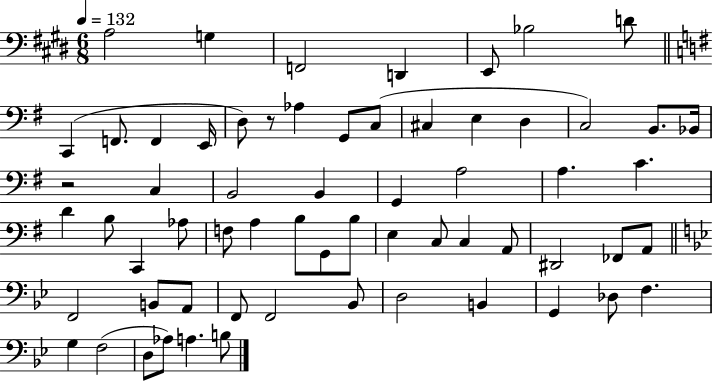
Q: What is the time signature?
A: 6/8